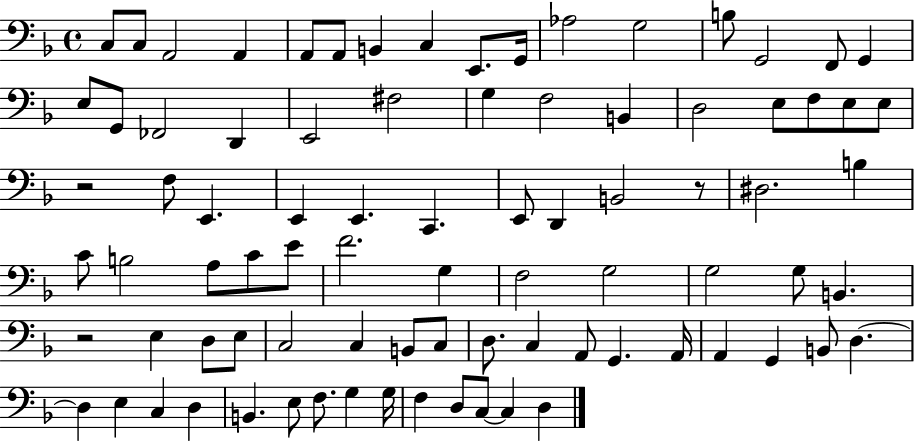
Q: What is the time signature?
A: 4/4